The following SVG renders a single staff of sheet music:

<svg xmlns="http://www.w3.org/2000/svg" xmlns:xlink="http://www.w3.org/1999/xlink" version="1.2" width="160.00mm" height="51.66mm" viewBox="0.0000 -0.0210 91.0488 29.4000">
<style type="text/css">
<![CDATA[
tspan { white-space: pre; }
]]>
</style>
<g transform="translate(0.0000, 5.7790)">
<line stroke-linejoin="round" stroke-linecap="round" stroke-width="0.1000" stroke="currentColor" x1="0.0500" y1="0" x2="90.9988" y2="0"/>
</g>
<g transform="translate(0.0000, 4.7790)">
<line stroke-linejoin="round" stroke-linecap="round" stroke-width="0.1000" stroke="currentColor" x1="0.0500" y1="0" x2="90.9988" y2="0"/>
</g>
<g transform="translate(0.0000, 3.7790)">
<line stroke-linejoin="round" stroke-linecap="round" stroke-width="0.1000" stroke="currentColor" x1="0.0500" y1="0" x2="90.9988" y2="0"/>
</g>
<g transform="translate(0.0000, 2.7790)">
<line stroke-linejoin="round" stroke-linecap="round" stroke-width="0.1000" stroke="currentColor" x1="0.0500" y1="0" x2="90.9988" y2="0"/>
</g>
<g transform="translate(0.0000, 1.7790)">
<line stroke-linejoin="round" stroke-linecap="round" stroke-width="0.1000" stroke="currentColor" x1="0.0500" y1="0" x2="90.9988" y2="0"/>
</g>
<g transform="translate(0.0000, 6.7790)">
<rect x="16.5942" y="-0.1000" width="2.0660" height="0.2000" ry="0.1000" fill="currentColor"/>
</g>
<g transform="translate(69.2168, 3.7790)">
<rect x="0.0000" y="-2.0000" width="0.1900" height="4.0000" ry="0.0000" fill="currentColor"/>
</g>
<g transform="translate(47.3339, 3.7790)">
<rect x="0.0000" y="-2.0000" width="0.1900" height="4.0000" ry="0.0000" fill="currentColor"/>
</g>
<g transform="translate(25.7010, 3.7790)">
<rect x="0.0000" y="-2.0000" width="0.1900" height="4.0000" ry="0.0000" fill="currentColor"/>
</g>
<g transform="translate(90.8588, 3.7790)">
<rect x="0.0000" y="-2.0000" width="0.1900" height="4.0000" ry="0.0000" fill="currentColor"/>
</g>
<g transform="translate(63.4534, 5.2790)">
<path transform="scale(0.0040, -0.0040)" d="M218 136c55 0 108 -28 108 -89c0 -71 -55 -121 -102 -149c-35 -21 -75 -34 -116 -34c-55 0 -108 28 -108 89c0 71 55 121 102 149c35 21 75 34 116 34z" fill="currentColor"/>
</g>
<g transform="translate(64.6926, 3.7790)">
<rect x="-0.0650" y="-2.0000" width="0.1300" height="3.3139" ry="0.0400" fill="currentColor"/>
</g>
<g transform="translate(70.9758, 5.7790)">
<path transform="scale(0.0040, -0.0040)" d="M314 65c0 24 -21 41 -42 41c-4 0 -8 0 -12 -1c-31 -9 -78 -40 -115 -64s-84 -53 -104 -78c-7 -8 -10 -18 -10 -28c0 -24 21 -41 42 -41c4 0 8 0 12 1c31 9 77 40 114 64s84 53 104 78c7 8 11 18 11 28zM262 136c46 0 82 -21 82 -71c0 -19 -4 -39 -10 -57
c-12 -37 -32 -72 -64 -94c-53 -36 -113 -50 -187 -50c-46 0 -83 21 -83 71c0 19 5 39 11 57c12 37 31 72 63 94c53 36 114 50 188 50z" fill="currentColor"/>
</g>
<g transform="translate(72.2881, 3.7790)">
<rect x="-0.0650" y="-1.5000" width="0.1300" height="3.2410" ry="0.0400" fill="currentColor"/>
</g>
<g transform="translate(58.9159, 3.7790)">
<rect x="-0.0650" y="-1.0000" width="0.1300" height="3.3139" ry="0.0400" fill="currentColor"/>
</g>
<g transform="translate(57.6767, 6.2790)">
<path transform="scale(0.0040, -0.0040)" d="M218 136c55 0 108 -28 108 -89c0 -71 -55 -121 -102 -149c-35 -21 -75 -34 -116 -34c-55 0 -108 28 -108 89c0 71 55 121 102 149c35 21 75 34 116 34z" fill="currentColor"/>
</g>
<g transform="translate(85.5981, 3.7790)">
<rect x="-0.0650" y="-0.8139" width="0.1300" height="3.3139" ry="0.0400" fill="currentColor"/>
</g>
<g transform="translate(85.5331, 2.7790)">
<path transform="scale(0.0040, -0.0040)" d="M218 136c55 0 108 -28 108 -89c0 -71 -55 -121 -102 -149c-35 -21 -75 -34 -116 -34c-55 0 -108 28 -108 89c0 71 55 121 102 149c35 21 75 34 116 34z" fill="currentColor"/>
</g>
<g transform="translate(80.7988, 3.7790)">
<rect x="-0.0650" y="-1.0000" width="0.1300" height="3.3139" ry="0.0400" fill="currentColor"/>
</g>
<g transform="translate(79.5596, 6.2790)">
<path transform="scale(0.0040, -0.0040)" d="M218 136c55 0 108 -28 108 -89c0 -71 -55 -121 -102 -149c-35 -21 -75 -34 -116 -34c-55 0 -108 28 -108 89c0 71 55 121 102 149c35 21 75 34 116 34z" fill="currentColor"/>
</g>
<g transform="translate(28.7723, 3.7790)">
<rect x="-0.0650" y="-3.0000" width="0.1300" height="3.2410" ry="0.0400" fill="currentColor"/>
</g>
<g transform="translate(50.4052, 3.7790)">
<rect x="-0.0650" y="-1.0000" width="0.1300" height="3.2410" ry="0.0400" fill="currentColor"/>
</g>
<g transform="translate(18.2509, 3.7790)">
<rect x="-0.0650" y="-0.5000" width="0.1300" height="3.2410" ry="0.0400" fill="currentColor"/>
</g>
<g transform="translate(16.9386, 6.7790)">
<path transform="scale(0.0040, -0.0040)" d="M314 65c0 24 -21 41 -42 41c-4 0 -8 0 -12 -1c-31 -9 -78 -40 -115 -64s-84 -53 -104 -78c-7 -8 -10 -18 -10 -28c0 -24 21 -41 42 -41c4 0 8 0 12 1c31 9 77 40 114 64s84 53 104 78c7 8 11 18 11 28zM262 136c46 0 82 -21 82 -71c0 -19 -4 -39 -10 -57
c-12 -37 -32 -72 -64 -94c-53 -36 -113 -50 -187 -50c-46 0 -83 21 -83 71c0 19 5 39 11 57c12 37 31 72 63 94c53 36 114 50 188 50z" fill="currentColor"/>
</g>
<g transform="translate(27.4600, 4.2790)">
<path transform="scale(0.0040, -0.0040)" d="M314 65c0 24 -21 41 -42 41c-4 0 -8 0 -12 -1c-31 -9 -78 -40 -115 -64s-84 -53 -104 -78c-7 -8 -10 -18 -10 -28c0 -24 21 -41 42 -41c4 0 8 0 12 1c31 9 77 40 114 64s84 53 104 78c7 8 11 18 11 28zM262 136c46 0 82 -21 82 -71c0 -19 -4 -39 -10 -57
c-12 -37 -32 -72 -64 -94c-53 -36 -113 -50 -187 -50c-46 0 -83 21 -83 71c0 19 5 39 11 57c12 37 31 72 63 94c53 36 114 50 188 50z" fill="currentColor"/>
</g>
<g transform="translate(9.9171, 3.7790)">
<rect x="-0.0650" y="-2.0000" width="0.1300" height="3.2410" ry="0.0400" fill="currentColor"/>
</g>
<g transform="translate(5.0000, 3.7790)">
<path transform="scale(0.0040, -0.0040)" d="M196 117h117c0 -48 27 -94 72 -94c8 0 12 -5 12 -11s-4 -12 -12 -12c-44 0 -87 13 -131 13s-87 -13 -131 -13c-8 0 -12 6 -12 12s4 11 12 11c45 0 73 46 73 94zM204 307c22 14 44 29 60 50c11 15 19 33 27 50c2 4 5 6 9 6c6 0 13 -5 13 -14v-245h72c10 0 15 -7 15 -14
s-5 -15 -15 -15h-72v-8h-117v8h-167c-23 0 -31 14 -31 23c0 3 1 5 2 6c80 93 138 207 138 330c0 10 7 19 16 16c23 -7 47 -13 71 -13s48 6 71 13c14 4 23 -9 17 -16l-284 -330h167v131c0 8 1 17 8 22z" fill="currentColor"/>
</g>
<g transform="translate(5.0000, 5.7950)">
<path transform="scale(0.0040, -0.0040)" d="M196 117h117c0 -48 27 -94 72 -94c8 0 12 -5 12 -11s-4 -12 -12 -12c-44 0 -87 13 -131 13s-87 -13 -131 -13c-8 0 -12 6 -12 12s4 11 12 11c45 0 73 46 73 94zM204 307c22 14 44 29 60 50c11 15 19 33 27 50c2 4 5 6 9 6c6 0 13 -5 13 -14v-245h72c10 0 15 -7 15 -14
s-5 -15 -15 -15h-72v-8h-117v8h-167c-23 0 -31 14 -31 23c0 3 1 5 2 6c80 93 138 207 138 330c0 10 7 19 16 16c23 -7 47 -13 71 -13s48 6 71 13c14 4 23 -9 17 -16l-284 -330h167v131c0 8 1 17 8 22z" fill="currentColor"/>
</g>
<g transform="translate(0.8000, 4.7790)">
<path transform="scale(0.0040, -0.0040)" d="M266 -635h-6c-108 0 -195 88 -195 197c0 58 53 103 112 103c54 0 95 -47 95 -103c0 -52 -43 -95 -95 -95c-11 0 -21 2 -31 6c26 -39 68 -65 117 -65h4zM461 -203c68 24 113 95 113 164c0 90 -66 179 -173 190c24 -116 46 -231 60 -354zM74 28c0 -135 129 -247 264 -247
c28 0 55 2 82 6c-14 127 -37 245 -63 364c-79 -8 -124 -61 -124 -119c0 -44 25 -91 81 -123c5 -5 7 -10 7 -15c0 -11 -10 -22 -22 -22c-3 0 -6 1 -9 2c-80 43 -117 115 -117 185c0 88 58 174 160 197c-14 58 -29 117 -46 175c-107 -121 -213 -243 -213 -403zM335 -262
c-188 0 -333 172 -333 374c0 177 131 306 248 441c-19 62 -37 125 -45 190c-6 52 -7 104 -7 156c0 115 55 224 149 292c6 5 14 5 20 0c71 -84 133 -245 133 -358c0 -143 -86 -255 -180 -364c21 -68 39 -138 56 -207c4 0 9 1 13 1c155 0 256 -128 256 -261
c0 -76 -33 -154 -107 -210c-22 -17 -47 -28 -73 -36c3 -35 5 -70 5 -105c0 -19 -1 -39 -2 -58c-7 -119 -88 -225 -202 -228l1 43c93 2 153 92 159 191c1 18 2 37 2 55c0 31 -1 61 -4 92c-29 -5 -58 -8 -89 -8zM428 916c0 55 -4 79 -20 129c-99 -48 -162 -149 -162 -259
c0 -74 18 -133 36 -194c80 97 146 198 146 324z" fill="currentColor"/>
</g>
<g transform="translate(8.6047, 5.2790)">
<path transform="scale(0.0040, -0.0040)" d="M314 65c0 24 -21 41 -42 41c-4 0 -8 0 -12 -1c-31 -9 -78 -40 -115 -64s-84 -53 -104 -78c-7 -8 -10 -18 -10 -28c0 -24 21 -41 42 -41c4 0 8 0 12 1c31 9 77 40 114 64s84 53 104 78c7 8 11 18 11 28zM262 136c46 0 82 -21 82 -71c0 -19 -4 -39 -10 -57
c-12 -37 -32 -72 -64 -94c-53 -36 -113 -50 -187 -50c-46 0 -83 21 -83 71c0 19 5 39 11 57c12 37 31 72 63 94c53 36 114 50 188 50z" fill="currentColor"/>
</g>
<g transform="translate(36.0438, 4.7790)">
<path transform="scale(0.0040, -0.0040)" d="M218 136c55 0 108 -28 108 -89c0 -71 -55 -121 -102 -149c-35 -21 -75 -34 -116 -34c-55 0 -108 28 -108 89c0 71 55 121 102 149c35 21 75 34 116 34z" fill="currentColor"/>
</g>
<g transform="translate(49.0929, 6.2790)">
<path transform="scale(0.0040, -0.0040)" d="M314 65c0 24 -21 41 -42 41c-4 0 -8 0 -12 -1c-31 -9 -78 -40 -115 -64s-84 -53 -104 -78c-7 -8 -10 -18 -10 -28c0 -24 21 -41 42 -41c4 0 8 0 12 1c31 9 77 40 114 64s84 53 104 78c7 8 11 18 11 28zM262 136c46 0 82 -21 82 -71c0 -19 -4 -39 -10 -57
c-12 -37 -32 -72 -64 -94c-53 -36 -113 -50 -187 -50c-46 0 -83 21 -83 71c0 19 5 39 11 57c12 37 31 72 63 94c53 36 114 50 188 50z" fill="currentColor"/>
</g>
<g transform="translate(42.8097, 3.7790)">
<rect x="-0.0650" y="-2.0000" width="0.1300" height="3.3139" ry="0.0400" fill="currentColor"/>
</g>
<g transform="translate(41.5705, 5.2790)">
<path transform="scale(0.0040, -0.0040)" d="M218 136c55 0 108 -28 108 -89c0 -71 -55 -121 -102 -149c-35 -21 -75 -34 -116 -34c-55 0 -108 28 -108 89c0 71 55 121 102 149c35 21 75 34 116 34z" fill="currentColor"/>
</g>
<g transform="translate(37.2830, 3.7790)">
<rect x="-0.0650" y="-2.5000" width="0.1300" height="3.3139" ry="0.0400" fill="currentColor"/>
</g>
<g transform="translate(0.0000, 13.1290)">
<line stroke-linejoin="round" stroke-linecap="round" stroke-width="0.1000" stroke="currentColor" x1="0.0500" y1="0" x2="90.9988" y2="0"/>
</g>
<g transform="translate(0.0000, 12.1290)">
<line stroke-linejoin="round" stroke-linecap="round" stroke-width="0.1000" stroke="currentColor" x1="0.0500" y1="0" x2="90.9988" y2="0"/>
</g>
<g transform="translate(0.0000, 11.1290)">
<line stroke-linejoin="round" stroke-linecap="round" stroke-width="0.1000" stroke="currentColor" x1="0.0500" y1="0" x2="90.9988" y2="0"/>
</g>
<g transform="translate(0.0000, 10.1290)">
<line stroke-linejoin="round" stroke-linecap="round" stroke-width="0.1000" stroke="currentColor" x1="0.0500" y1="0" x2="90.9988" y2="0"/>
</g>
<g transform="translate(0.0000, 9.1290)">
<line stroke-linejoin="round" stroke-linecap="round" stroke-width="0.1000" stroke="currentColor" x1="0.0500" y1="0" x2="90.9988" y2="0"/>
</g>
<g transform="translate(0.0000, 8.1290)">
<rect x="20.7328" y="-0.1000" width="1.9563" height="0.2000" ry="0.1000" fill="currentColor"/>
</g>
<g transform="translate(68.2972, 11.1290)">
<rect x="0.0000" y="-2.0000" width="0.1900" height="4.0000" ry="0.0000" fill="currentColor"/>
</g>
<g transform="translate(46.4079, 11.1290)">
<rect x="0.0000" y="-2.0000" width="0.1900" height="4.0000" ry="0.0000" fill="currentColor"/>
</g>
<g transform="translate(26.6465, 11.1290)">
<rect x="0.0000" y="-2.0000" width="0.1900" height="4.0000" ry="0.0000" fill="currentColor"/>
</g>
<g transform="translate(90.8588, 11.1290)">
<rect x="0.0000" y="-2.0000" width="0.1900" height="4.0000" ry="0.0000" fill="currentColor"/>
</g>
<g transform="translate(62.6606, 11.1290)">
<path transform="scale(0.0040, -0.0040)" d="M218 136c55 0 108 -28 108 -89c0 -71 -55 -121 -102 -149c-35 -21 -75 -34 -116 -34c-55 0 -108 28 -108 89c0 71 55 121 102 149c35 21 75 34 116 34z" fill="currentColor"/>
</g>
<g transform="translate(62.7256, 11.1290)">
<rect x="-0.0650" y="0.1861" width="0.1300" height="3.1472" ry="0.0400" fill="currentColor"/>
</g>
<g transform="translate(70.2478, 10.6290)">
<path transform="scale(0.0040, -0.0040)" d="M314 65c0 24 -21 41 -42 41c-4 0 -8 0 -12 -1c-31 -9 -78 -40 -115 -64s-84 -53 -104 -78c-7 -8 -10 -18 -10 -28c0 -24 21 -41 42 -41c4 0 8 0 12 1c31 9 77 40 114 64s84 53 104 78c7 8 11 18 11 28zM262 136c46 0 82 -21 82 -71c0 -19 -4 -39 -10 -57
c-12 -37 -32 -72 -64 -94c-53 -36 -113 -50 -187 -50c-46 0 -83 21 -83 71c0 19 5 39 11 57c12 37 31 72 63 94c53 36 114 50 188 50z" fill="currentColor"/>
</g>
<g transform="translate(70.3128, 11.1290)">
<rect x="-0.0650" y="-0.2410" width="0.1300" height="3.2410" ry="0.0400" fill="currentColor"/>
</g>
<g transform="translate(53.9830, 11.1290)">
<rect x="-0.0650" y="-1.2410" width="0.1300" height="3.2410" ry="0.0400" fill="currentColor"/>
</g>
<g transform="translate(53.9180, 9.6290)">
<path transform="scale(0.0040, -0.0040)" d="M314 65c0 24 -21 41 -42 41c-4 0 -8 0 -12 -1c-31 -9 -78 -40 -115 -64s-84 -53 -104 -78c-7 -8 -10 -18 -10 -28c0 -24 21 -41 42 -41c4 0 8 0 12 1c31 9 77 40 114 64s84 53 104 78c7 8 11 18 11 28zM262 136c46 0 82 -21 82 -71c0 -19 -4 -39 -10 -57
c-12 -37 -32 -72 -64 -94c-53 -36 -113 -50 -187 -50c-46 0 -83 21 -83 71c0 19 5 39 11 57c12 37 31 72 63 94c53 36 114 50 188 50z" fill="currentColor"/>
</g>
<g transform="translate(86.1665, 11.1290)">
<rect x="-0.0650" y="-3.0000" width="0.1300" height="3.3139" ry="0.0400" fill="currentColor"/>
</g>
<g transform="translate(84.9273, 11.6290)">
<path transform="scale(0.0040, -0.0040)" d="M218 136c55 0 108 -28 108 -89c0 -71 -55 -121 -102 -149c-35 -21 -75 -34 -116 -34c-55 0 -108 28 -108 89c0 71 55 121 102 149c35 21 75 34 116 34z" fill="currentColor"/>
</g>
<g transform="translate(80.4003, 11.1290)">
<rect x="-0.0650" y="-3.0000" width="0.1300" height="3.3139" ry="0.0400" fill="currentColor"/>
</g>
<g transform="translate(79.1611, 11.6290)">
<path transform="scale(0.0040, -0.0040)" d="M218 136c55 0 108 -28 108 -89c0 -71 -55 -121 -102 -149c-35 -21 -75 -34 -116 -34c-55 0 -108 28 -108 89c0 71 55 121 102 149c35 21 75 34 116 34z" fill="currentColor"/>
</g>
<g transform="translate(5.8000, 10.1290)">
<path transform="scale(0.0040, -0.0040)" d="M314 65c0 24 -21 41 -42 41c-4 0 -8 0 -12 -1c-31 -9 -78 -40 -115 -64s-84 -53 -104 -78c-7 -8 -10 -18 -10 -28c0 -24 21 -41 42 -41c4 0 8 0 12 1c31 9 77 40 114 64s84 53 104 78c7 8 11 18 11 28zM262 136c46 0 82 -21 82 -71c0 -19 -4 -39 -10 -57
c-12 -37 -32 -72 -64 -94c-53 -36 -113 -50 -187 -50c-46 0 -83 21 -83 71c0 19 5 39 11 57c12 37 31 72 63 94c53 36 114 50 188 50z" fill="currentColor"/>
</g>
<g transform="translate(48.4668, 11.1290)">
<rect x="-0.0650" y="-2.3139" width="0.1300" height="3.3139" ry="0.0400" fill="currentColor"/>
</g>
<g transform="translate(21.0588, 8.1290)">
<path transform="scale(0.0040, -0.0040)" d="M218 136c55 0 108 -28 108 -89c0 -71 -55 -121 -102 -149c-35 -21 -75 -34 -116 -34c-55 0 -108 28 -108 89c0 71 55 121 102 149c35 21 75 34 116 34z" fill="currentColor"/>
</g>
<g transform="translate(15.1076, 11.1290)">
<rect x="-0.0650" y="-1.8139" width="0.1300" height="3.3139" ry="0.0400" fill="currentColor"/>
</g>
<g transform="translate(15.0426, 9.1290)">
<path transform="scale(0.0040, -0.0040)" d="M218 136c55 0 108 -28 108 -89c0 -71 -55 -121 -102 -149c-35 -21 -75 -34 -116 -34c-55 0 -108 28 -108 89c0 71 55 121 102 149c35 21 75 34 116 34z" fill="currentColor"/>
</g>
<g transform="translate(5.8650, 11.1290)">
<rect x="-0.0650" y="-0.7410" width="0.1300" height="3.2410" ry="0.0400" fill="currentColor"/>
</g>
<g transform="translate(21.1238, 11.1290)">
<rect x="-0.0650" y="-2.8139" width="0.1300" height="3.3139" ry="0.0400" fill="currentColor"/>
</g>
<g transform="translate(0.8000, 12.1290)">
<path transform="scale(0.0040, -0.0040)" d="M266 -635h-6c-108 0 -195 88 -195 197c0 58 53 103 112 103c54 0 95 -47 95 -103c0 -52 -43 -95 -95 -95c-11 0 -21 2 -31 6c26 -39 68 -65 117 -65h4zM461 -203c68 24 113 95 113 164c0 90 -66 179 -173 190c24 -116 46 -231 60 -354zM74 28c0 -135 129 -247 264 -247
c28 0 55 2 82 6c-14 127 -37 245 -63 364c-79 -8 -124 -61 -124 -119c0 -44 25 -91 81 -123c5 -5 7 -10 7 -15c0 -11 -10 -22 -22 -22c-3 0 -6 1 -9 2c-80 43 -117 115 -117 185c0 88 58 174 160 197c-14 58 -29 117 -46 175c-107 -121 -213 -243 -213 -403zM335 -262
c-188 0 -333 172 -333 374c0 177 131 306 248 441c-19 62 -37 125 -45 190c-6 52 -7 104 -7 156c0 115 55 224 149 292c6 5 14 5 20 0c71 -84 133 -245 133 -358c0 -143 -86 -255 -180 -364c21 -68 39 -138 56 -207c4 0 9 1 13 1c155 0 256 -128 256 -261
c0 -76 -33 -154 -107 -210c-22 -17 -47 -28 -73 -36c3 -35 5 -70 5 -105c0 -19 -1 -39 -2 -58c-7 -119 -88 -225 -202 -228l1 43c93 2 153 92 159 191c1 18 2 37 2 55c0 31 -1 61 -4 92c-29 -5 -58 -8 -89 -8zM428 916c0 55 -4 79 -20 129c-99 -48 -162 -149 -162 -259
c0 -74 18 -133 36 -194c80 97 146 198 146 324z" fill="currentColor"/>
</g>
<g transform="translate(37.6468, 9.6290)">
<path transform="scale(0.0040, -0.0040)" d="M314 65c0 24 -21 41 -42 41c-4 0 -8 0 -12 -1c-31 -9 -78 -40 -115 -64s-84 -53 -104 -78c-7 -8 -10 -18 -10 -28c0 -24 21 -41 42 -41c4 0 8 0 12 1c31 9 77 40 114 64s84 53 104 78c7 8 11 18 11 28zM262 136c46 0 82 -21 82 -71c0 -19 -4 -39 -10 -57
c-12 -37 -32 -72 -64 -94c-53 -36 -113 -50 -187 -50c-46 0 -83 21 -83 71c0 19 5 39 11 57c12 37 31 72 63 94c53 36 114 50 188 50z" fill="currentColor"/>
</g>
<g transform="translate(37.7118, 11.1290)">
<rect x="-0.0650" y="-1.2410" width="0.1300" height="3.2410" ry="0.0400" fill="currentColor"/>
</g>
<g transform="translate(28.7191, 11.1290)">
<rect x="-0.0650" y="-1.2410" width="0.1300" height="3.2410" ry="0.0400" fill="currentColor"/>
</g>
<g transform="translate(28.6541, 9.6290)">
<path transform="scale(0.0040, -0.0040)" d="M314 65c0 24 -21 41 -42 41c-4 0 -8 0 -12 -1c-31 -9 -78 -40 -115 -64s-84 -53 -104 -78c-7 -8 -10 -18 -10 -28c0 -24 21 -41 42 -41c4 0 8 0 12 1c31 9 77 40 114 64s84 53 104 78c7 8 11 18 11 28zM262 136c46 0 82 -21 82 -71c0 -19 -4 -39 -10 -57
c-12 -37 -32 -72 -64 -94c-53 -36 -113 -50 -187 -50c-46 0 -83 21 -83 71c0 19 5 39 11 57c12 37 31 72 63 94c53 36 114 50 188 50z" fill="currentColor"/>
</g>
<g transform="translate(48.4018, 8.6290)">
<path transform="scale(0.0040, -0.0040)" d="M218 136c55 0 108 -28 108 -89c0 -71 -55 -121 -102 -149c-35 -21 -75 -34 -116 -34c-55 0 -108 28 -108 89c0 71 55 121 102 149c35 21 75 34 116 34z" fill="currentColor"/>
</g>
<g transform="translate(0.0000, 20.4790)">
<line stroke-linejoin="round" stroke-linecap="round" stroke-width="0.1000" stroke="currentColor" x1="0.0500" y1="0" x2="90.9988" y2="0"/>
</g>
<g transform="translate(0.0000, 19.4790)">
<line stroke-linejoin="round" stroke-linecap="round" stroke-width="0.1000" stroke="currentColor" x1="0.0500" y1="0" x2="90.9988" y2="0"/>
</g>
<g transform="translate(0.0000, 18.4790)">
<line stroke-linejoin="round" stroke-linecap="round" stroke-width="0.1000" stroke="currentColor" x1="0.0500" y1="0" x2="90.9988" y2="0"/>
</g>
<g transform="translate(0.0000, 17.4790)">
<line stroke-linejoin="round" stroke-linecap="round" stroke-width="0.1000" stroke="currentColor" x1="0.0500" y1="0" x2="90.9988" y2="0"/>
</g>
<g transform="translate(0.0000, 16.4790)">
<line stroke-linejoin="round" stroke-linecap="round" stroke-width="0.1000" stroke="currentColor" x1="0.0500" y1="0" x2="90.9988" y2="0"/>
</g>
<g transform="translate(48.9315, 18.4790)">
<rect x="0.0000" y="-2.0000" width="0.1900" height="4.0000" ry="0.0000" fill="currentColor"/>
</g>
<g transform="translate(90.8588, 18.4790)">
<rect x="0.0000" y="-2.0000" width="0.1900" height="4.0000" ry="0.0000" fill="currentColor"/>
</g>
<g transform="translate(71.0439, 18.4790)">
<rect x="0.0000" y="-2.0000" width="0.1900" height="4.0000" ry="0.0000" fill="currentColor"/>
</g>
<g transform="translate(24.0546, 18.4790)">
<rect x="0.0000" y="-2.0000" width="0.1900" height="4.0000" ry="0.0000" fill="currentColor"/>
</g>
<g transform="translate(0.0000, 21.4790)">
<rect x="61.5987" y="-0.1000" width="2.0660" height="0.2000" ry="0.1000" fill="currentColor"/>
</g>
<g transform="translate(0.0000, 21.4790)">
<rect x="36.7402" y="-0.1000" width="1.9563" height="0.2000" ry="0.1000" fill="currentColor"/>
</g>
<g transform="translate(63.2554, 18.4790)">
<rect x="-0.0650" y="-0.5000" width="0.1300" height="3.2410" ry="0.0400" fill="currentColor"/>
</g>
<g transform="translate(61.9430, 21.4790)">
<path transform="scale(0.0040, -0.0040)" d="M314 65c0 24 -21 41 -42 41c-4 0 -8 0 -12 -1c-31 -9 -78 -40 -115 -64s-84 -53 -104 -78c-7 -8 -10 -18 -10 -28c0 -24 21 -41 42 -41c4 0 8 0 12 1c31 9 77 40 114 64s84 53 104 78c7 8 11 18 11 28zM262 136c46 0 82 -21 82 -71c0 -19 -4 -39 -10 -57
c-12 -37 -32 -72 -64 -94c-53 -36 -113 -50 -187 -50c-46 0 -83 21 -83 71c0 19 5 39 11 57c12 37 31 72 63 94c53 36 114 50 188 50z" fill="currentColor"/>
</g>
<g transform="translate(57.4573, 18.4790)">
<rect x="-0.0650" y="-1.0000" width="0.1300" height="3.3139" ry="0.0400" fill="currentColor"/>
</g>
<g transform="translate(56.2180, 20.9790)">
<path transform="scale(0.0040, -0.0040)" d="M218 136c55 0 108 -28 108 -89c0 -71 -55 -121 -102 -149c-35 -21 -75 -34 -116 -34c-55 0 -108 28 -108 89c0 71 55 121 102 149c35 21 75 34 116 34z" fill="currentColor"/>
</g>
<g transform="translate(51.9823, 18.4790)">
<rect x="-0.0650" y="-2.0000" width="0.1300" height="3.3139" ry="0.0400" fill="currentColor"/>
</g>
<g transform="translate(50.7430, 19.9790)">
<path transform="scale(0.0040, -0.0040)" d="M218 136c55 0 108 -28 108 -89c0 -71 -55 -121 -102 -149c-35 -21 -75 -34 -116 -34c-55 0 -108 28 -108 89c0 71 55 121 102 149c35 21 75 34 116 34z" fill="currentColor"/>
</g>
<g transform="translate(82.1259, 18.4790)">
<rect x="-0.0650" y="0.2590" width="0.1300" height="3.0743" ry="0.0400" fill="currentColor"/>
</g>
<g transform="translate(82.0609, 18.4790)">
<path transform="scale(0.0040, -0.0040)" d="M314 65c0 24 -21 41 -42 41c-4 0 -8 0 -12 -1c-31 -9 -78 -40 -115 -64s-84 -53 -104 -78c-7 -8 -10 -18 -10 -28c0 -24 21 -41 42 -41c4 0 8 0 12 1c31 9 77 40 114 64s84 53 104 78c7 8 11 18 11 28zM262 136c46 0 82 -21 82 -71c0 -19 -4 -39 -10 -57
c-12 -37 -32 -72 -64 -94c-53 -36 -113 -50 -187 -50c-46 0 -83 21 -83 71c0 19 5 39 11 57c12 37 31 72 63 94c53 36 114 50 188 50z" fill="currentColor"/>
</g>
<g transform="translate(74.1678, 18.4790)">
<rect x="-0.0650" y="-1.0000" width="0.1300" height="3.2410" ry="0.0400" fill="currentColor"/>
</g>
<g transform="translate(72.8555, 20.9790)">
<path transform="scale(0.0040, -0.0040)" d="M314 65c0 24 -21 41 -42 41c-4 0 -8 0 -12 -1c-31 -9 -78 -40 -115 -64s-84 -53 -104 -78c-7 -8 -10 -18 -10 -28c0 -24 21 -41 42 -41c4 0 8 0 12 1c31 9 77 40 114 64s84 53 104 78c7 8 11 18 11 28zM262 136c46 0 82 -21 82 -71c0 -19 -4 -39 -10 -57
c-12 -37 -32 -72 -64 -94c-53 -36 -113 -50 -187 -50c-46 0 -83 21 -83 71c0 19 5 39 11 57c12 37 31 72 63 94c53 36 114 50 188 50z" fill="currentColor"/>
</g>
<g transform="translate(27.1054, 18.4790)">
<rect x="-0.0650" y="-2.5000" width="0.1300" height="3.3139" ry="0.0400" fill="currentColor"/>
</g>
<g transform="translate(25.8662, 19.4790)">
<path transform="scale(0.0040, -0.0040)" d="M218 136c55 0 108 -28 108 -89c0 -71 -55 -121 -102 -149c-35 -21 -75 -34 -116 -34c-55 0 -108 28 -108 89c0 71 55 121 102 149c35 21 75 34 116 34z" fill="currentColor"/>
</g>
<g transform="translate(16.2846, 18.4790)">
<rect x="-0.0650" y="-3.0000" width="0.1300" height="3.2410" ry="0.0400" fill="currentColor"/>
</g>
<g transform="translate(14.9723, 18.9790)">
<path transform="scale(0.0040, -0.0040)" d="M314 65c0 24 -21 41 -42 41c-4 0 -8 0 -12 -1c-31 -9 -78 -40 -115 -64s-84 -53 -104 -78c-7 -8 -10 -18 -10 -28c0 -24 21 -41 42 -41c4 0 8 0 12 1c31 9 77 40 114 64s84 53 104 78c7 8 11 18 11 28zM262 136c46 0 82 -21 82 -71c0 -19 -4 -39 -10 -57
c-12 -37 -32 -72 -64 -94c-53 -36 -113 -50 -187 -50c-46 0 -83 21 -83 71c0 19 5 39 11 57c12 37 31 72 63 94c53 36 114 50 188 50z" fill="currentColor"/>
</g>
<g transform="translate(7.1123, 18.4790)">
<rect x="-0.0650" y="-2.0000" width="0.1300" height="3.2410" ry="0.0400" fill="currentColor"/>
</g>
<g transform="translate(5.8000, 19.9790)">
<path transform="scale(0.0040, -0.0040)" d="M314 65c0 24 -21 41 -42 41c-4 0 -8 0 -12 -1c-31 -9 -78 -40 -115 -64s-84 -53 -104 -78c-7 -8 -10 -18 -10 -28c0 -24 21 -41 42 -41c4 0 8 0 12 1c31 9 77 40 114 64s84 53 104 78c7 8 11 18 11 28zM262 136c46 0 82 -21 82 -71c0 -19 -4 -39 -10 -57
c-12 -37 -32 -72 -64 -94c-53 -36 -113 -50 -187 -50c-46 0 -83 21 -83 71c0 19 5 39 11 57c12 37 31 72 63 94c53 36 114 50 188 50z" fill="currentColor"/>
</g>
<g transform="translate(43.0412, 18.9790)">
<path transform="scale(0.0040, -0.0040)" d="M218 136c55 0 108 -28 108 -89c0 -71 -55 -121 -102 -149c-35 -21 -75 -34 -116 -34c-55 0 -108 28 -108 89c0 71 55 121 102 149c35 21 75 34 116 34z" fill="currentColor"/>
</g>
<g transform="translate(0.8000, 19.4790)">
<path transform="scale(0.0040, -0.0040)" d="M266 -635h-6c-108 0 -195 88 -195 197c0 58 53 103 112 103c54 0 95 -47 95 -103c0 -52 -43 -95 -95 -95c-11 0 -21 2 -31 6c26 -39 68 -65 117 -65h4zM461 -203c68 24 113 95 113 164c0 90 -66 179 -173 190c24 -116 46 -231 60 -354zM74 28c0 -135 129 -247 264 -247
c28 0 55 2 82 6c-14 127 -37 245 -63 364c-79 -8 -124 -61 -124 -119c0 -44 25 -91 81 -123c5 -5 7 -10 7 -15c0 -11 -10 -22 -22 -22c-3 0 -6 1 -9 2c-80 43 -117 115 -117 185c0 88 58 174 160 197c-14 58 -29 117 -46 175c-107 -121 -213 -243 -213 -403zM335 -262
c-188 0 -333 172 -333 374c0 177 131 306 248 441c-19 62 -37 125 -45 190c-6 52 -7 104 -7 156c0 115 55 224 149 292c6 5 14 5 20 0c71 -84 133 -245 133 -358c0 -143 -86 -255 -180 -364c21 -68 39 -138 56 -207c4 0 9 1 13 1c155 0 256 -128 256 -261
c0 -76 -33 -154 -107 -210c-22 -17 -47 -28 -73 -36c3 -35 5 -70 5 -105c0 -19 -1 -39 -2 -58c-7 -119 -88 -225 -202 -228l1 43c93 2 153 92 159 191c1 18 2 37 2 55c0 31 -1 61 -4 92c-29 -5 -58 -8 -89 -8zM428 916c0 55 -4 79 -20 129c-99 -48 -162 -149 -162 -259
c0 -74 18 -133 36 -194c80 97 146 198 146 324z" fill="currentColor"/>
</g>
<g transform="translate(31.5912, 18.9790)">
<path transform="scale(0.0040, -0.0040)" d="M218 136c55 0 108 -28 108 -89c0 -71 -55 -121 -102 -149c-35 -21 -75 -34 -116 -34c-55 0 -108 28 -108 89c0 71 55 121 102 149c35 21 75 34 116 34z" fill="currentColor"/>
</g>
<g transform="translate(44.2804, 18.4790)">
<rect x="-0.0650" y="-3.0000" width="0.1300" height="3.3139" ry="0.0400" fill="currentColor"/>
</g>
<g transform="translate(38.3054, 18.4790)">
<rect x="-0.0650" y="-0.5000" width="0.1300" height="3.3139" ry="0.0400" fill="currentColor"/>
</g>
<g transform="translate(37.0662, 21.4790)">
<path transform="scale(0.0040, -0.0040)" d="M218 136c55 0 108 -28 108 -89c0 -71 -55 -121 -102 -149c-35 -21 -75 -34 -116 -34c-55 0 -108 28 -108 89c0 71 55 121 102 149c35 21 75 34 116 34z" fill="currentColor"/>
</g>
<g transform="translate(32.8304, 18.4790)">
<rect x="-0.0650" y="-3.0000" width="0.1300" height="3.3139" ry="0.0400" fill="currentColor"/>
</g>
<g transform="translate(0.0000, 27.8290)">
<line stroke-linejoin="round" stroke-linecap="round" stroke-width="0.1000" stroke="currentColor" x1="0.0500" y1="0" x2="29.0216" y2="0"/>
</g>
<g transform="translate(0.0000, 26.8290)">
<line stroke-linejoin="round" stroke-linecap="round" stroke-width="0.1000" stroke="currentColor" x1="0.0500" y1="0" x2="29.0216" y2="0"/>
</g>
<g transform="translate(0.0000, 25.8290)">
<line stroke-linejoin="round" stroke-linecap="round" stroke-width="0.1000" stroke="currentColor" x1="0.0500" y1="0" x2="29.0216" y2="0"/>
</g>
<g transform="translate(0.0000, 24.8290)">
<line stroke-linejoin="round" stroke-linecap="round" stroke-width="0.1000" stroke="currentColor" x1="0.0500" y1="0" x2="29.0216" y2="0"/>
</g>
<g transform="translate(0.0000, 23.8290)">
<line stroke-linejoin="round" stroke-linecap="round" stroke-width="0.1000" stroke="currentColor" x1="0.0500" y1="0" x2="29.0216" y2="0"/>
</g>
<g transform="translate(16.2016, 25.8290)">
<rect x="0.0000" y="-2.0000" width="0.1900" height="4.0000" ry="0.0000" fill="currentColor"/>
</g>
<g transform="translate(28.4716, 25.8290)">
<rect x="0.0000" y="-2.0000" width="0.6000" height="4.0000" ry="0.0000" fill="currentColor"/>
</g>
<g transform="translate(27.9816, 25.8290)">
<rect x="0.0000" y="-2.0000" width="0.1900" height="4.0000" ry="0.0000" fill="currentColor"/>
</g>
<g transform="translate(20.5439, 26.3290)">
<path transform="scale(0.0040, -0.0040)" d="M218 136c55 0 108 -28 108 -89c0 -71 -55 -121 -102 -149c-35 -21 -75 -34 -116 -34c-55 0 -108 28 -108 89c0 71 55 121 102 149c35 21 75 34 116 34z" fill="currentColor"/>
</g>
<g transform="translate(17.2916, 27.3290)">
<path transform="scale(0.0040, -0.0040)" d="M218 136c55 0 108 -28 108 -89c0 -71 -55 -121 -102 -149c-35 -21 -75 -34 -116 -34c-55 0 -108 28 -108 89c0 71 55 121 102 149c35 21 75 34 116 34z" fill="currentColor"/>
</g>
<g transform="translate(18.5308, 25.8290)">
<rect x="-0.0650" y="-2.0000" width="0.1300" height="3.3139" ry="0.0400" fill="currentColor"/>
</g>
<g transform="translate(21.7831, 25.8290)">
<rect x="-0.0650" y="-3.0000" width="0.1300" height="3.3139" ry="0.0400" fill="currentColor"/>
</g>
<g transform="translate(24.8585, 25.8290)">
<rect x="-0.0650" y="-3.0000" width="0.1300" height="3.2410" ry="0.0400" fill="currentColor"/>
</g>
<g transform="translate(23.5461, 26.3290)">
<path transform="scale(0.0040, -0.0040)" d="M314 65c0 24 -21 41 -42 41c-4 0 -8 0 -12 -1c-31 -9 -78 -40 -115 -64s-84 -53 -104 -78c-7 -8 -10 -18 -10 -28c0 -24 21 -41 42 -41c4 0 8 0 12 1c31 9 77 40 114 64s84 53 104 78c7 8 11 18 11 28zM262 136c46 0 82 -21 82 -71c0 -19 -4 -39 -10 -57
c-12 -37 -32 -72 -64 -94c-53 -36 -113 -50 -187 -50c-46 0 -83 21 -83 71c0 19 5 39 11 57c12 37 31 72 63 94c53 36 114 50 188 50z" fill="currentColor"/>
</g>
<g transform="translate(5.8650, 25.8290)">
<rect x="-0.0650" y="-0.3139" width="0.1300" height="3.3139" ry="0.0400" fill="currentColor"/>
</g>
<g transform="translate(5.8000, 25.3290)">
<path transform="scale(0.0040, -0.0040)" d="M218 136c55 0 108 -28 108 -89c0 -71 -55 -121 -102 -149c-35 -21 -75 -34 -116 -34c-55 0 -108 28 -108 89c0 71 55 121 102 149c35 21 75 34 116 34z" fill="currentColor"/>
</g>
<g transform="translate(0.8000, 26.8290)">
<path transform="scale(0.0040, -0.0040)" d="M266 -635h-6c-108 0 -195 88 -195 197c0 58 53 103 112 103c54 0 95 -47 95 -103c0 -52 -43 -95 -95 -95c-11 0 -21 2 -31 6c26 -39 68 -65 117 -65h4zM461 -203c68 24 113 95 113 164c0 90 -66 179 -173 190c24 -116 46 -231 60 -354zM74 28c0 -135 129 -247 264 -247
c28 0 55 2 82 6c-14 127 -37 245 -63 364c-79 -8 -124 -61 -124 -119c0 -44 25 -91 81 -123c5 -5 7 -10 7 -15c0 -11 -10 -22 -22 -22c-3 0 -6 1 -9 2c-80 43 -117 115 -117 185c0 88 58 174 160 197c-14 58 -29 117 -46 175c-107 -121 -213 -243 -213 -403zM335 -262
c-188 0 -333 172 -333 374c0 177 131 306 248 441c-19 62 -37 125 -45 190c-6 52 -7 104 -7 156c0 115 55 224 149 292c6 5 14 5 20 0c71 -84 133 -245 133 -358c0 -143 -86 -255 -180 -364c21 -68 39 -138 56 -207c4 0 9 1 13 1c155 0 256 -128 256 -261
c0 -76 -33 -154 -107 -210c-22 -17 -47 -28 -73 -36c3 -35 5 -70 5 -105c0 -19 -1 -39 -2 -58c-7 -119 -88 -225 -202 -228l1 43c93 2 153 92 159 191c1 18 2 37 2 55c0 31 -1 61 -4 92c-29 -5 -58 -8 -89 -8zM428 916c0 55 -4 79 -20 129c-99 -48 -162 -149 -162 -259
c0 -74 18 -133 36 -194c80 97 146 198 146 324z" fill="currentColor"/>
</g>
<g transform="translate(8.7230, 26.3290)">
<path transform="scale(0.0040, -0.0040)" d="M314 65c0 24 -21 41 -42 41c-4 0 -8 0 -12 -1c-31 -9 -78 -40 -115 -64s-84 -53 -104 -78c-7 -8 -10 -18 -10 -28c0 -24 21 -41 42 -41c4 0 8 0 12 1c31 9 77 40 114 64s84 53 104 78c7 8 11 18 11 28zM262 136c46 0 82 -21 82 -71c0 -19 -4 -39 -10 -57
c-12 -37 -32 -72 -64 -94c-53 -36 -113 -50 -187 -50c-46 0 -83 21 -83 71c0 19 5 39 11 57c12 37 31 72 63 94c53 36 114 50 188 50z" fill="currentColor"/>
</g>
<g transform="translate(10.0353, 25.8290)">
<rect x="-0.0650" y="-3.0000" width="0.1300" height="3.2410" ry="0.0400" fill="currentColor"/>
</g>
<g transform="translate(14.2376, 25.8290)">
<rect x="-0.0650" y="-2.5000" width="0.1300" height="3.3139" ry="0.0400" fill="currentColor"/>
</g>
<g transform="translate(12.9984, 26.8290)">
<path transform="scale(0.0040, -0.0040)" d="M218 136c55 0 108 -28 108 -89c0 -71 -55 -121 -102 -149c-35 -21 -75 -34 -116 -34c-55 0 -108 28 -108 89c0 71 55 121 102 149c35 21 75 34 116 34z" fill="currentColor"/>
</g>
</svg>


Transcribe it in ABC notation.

X:1
T:
M:4/4
L:1/8
K:C
F4 C4 | A4 G2 F2 | D4 D2 F2 | E4 D2 d2 |
d4 f2 a2 | e4 e4 | g2 e4 B2 | c4 A2 A2 |
F4 A4 | G2 A2 C2 A2 | F2 D2 C4 | D4 B4 |
c2 A4 G2 | F2 A2 A4 |]